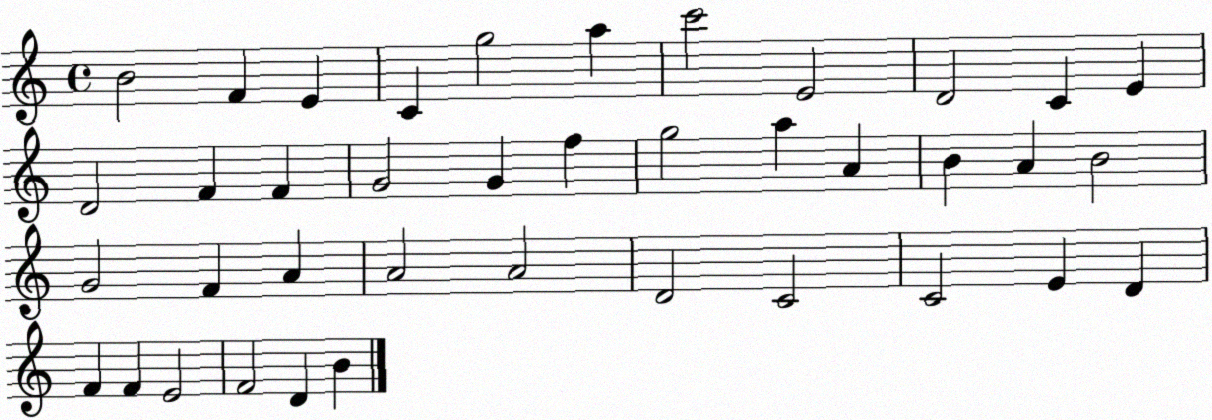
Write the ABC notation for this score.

X:1
T:
M:C
L:1/8
K:C
B4 F2 E2 | C2 g4 a2 | c'4 E4 | D4 C2 E2 |
D4 F2 F2 | G4 G2 f2 | g4 a2 A2 | B2 A2 B4 |
G4 F2 A2 | A4 A4 | D4 C4 | C4 E2 D2 |
F2 F2 E4 | F4 D2 B2 |]